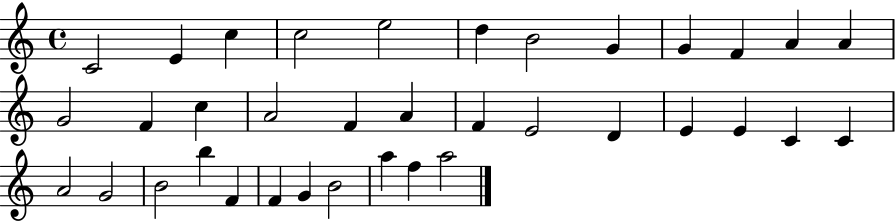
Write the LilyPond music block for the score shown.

{
  \clef treble
  \time 4/4
  \defaultTimeSignature
  \key c \major
  c'2 e'4 c''4 | c''2 e''2 | d''4 b'2 g'4 | g'4 f'4 a'4 a'4 | \break g'2 f'4 c''4 | a'2 f'4 a'4 | f'4 e'2 d'4 | e'4 e'4 c'4 c'4 | \break a'2 g'2 | b'2 b''4 f'4 | f'4 g'4 b'2 | a''4 f''4 a''2 | \break \bar "|."
}